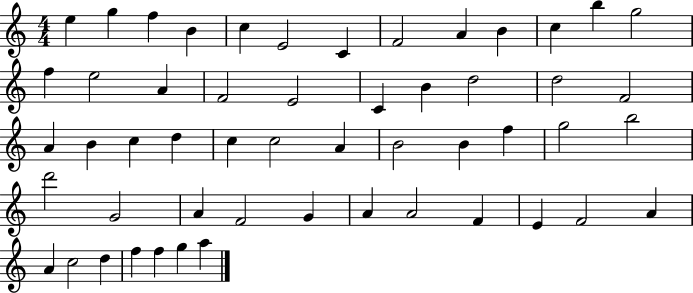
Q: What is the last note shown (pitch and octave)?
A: A5